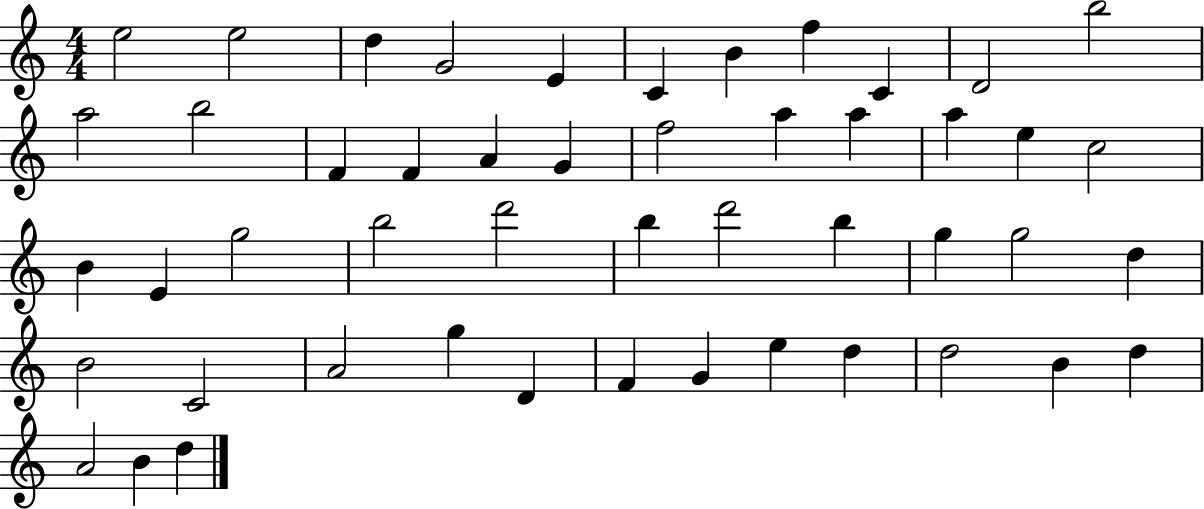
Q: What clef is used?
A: treble